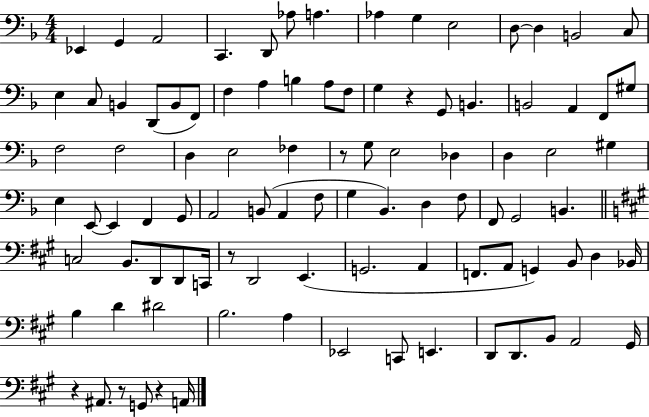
X:1
T:
M:4/4
L:1/8
K:F clef=bass
_E,,2 G,,2 A,,4 | C,,3 D,, _A, =A,3 | _A,2 G,2 E,4 | D,- D,2 =B,,4 C, |
E,2 C, =B,,2 (D,, =B,, F,,) | F,2 A,2 =B,2 A, F, | G,2 z2 G,, =B,,3 | =B,,4 A,,2 F,, ^G, |
F,4 F,4 | D,2 E,4 _F,2 | z G, E,4 _D,2 | D,2 E,4 ^G,2 |
E,2 E,,- E,,2 F,,2 G,, | A,,4 (=B,, A,,2 F, | G,2 B,,3) D,2 F, | F,, G,,4 =B,,3 ||
K:A clef=bass
=C,4 B,,3/2 D,, D,, =C,,/2 | z D,,4 (E,,3 | =G,,6 A,,2 | =F,,3/2 A,, =G,,2) B,, D,2 _B,,/2 |
B,2 D2 ^D4 | B,6 A,2 | _E,,4 =C,, =E,,3 | D,, D,,3/2 B,, A,,4 G,,/2 |
z2 ^A,,3/2 z =G,, z2 =A,,/2 |]